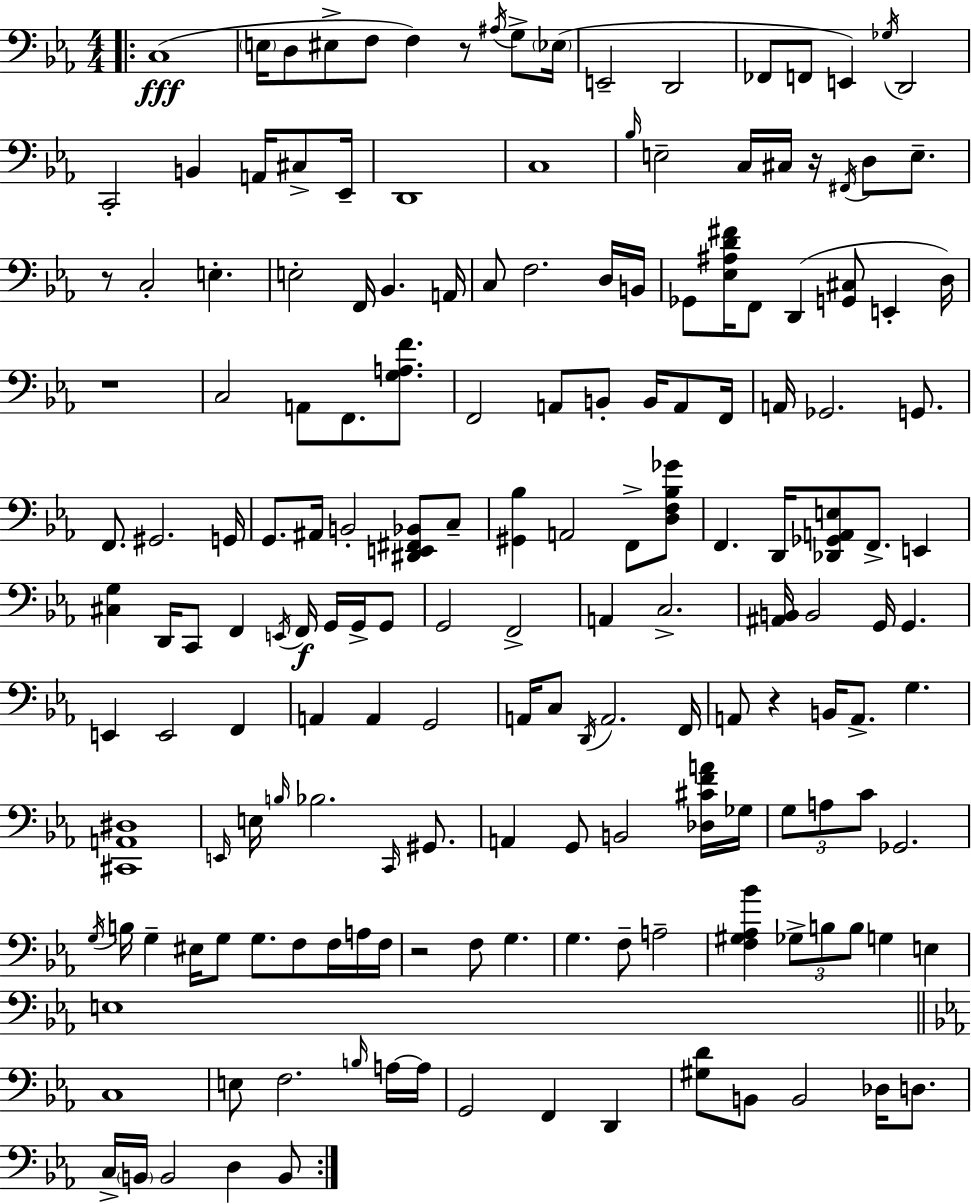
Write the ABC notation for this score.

X:1
T:
M:4/4
L:1/8
K:Cm clef=bass
|: (!fff!C,8 | =E,/2 D, !accent!^E, F, F,2) z {/^A,/2} !accent!G, (_E,/2 | !tenuto!=E,,4 D,,4 | _F,, =F,, =E,,2) {/_G,/2} D,,4 |
.C,,4 =B,,2 =A,,/2 !accent!^C, !tenuto!E,,/2 | D,,8 | C,8 | {B,/2} !tenuto!=E,4 C,/2 ^C,/2 z/2 {/^F,,/2} D, !tenuto!=E,3/2 |
z .C,4 .=E,3 | .=E,4 F,,/2 B,,3 =A,,/2 | C, F,6 D,/2 =B,,/2 | _G,, [E,^A,D^F]/2 =F,, (D,,2 [=G,,^C,] .=E,,2 D,/2) |
z8 | C,4 =A,, F,,3/2 [G,=A,F]3/2 | F,,4 =A,, .=B,, =B,,/2 =A,, F,,/2 | =A,,/2 _G,,6 =G,,3/2 |
F,,3/2 ^G,,6 =G,,/2 | G,,3/2 ^A,,/2 .=B,,4 [^D,,=E,,^F,,_B,,] !tenuto!C, | [^G,,B,]2 =A,,4 !accent!F,, [D,F,B,_G] | F,,3 D,,/2 [_D,,_G,,=A,,=E,] !accent!F,,3/2 =E,,2 |
[^C,G,]2 D,,/2 =C,, F,,2 {/=E,,/2} !f!F,,/2 G,,/2 !accent!G,,/2 G,, | G,,4 !accent!F,,4 | =A,,2 !accent!C,6 | [^A,,=B,,]/2 =B,,4 G,,/2 G,,3 |
=E,,2 =E,,4 F,,2 | =A,,2 =A,,2 G,,4 | =A,,/2 C, {/D,,/2} =A,,6 F,,/2 | =A,, z2 =B,,/2 !accent!=A,,3/2 G,3 |
[^C,,=A,,^D,]8 | {=E,,/2} =E,/2 {=B,/2} _B,6 {C,,/2} ^G,,3/2 | =A,,2 G,, =B,,4 [_D,^CF=A]/2 _G,/2 | (3G, =A, C _G,,6 |
{/G,/2} =B,/2 !tenuto!G,2 ^E,/2 G, G,3/2 F, F,/2 =A,/2 F,/2 | z4 F, G,3 | G,3 !tenuto!F, !tenuto!=A,4 | [F,^G,A,B]2 (3!accent!_G, =B, =B, =G,2 =E,2 |
=E,8 ||
K:Eb clef=bass
C,8 | =E, F,6 {=B,/2} =A,/2- =A,/2 | G,,4 F,,2 D,,2 | [^G,D] =B,, =B,,4 _D,/2 =D,3/2 |
!accent!C,/2 =B,,/2 =B,,4 D,2 =B,, :|